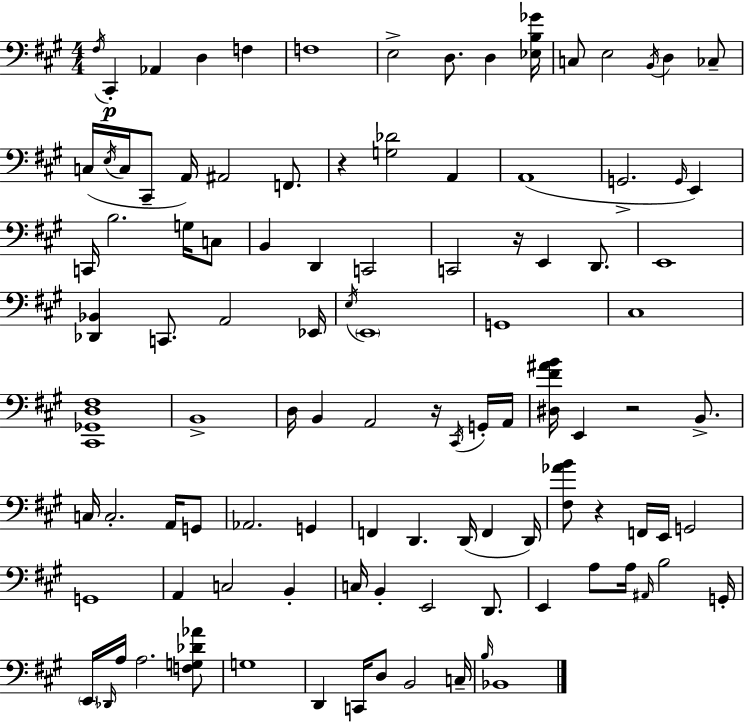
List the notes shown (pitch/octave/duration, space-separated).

{F#3/s} C#2/q Ab2/q D3/q F3/q F3/w E3/h D3/e. D3/q [Eb3,B3,Gb4]/s C3/e E3/h {B2/s} D3/q Cb3/e C3/s {E3/s} C3/s C#2/e A2/s A#2/h F2/e. R/q [G3,Db4]/h A2/q A2/w G2/h. {G2/s} E2/q C2/s B3/h. G3/s C3/e B2/q D2/q C2/h C2/h R/s E2/q D2/e. E2/w [Db2,Bb2]/q C2/e. A2/h Eb2/s {E3/s} E2/w G2/w C#3/w [C#2,Gb2,D3,F#3]/w B2/w D3/s B2/q A2/h R/s {C#2/s} G2/s A2/s [D#3,F#4,A#4,B4]/s E2/q R/h B2/e. C3/s C3/h. A2/s G2/e Ab2/h. G2/q F2/q D2/q. D2/s F2/q D2/s [F#3,Ab4,B4]/e R/q F2/s E2/s G2/h G2/w A2/q C3/h B2/q C3/s B2/q E2/h D2/e. E2/q A3/e A3/s {A#2/s} B3/h G2/s E2/s {Db2/s} A3/s A3/h. [F3,G3,Db4,Ab4]/e G3/w D2/q C2/s D3/e B2/h C3/s {B3/s} Bb2/w